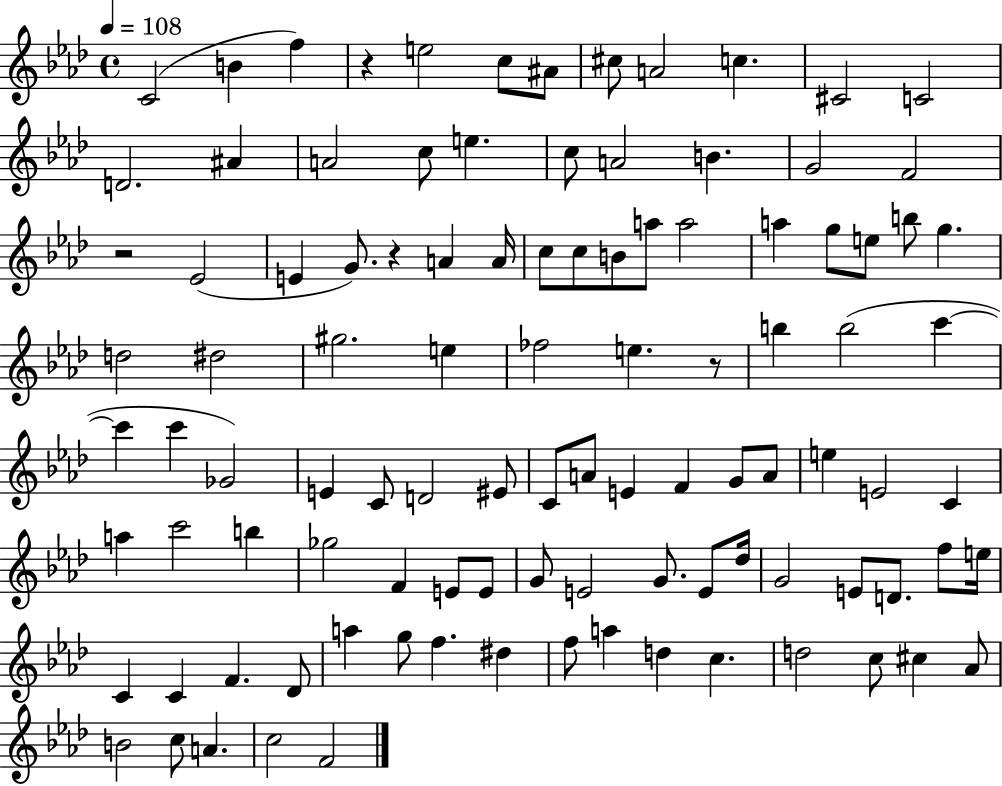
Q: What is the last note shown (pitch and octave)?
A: F4